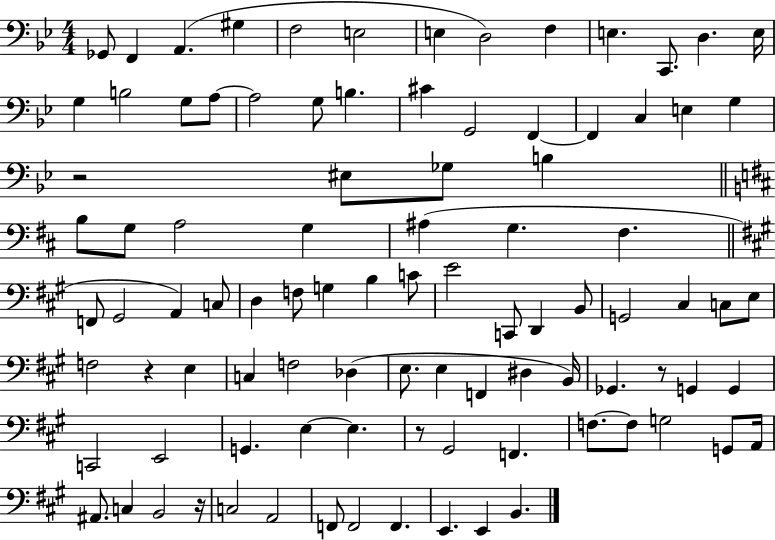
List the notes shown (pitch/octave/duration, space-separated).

Gb2/e F2/q A2/q. G#3/q F3/h E3/h E3/q D3/h F3/q E3/q. C2/e. D3/q. E3/s G3/q B3/h G3/e A3/e A3/h G3/e B3/q. C#4/q G2/h F2/q F2/q C3/q E3/q G3/q R/h E#3/e Gb3/e B3/q B3/e G3/e A3/h G3/q A#3/q G3/q. F#3/q. F2/e G#2/h A2/q C3/e D3/q F3/e G3/q B3/q C4/e E4/h C2/e D2/q B2/e G2/h C#3/q C3/e E3/e F3/h R/q E3/q C3/q F3/h Db3/q E3/e. E3/q F2/q D#3/q B2/s Gb2/q. R/e G2/q G2/q C2/h E2/h G2/q. E3/q E3/q. R/e G#2/h F2/q. F3/e. F3/e G3/h G2/e A2/s A#2/e. C3/q B2/h R/s C3/h A2/h F2/e F2/h F2/q. E2/q. E2/q B2/q.